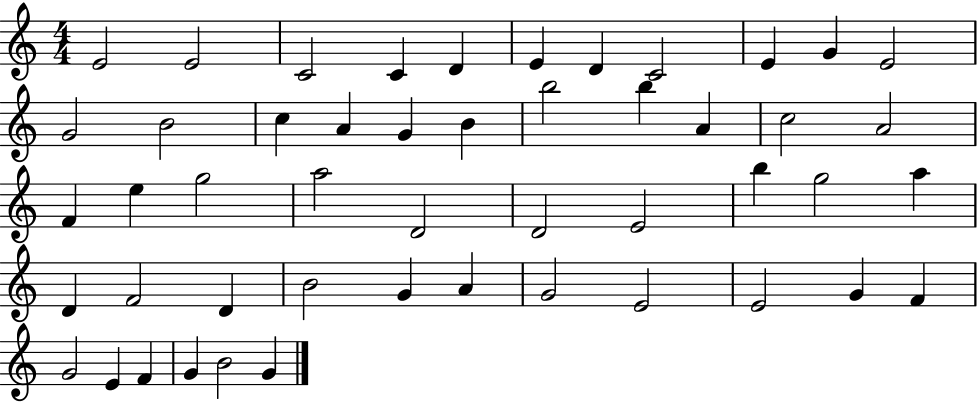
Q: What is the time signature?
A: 4/4